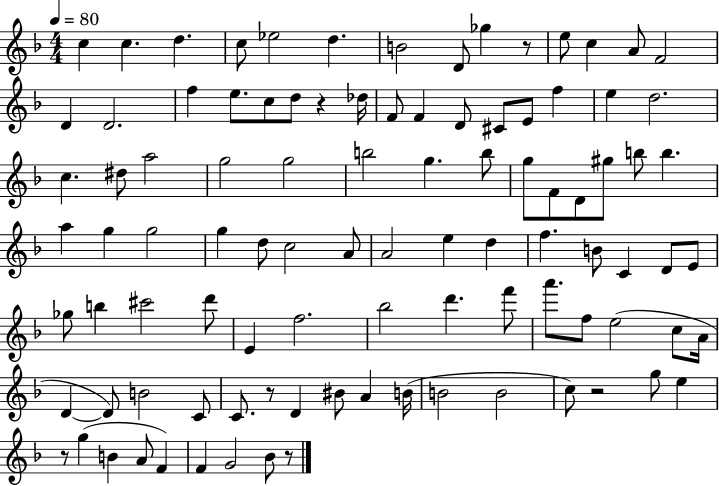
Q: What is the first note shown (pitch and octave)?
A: C5